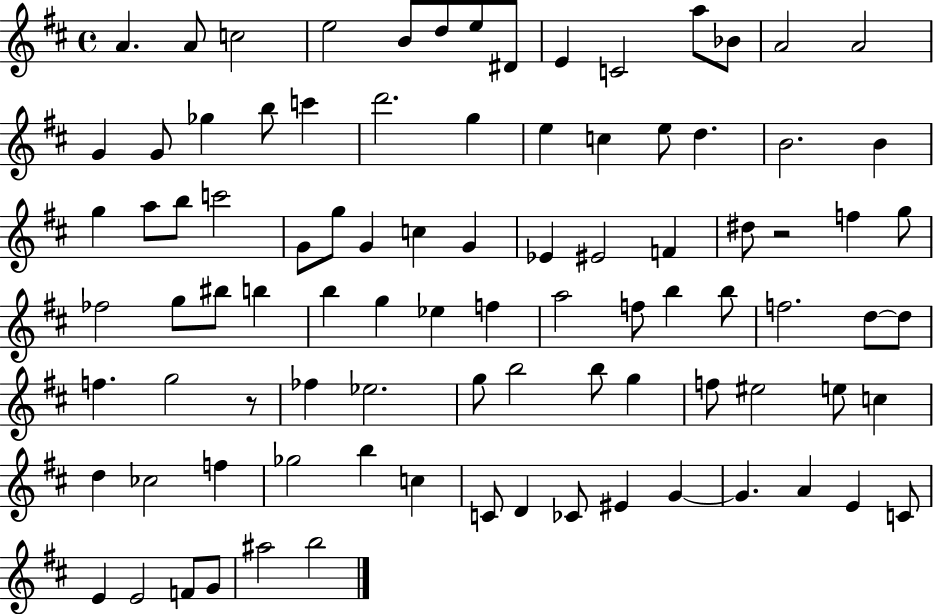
A4/q. A4/e C5/h E5/h B4/e D5/e E5/e D#4/e E4/q C4/h A5/e Bb4/e A4/h A4/h G4/q G4/e Gb5/q B5/e C6/q D6/h. G5/q E5/q C5/q E5/e D5/q. B4/h. B4/q G5/q A5/e B5/e C6/h G4/e G5/e G4/q C5/q G4/q Eb4/q E#4/h F4/q D#5/e R/h F5/q G5/e Fb5/h G5/e B#5/e B5/q B5/q G5/q Eb5/q F5/q A5/h F5/e B5/q B5/e F5/h. D5/e D5/e F5/q. G5/h R/e Fb5/q Eb5/h. G5/e B5/h B5/e G5/q F5/e E#5/h E5/e C5/q D5/q Cb5/h F5/q Gb5/h B5/q C5/q C4/e D4/q Cb4/e E#4/q G4/q G4/q. A4/q E4/q C4/e E4/q E4/h F4/e G4/e A#5/h B5/h